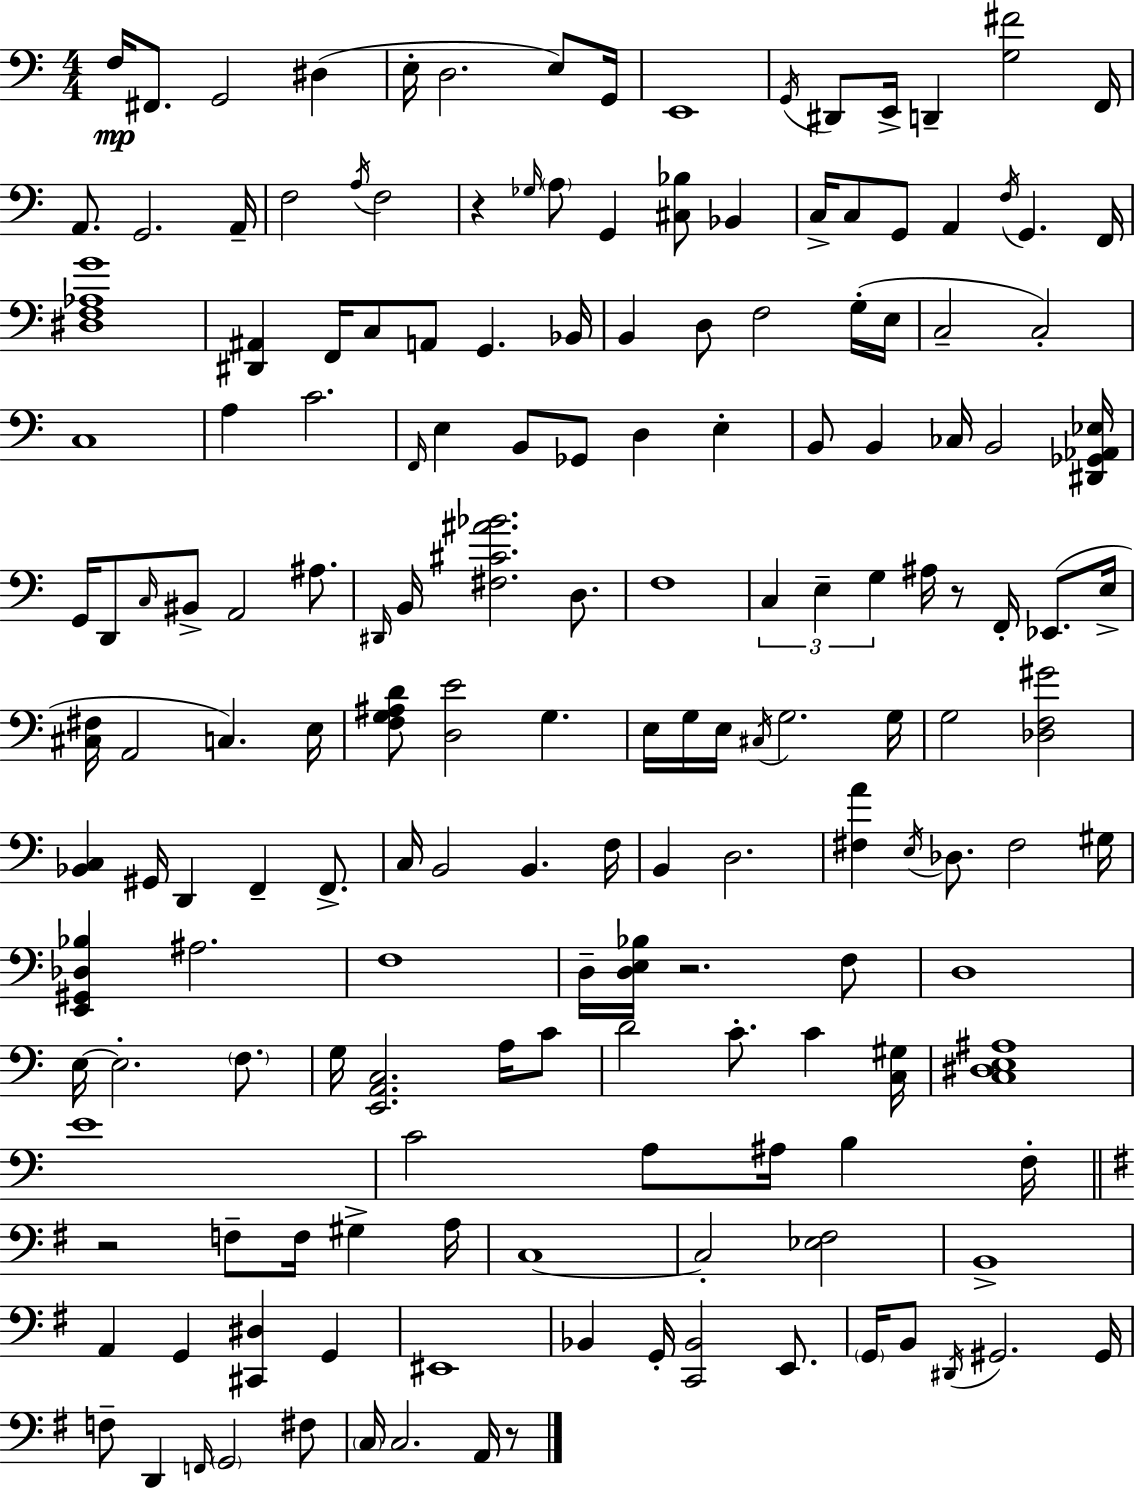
X:1
T:
M:4/4
L:1/8
K:C clef=bass
!mp!F,/2 ^F,,3/2 G,,4 (^D,2 | .E,/2 D,6 E,) G,,/2 | E,,8 | {/G,,/2} ^D,, !accent!E,,/2 !tenuto!=D,,2 [G,^F]4 =F,,/2 |
A,,3/2 G,,6 !tenuto!A,,/2 | F,4 {/A,/2} F,4 | z2 {_G,/2} A, =G,,2 [^C,_B,] _B,,2 | !accent!C,/2 C, G,, A,,2 {/F,/2} G,,3 F,,/2 |
[^D,F,_A,G]8 | [^D,,^A,,]2 F,,/2 C, =A,, G,,3 _B,,/2 | B,,2 D, F,4 (.G,/2 E,/2 | !tenuto!C,4 .C,4) |
C,8 | A,2 C6 | {F,,/2} E,2 B,, _G,, D,2 .E,2 | B,, B,,2 _C,/2 B,,4 [^D,,_G,,_A,,_E,]/2 |
G,,/2 D,, {C,/2} !accent!^B,, A,,4 ^A,3/2 | {^D,,/2} B,,/2 [^F,^C^A_B]6 =D,3/2 | F,8 | (3C,2 !tenuto!E,2 G,2 ^A,/2 z .F,,/2 (_E,,3/2 !accent!=E,/2 |
[^C,^F,]/2 A,,4 =C,3) E,/2 | [F,G,^A,D] [D,E]4 G,3 | E,/2 G,/2 E,/2 {/^C,/2} G,6 G,/2 | G,4 [_D,F,^G]4 |
[_B,,C,]2 ^G,,/2 D,,2 !tenuto!F,,2 !accent!F,,3/2 | C,/2 B,,4 B,,3 F,/2 | B,,2 D,6 | [^F,A]2 {/E,/2} _D,3/2 ^F,4 ^G,/2 |
[E,,^G,,_D,_B,]2 ^A,6 | F,8 | !tenuto!D,/2 [D,E,_B,]/2 z6 F, | D,8 |
E,/2- .E,6 F,3/2 | G,/2 [E,,A,,C,]6 A,/2 C | D4 .C3/2 C2 [C,^G,]/2 | [C,^D,E,^A,]8 |
E8 | C4 A, ^A,/2 B,2 .F,/2 ||
K:Em clef=bass
z4 !tenuto!=F, =F,/2 !accent!^G,2 A,/2 | C,8- | .C,4 [_E,F,]4 | !accent!B,,8 |
A,,2 G,,2 [^C,,^D,]2 G,,2 | ^E,,8 | _B,,2 .G,,/2 [C,,_B,,]4 E,,3/2 | G,,/2 B,, {/^D,,/2} ^G,,6 ^G,,/2 |
!tenuto!=F, D,,2 {=F,,/2} G,,4 ^F, | C,/2 C,6 A,,/2 z |]